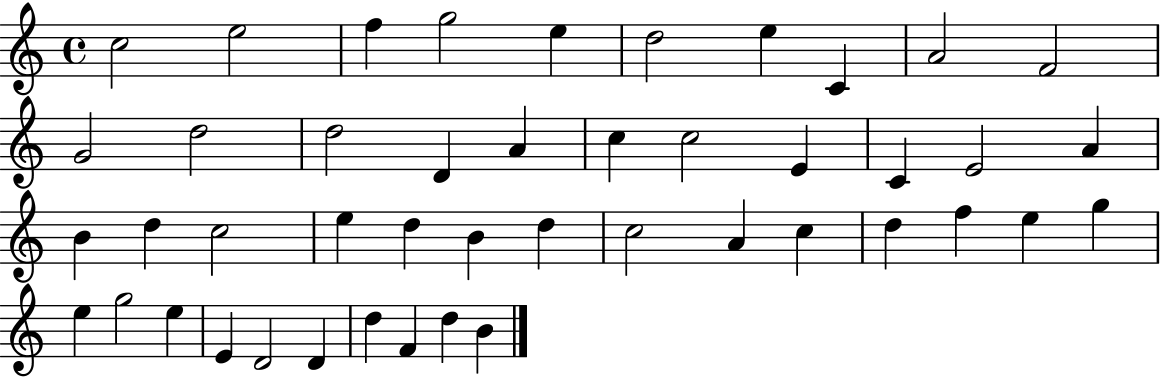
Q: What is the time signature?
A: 4/4